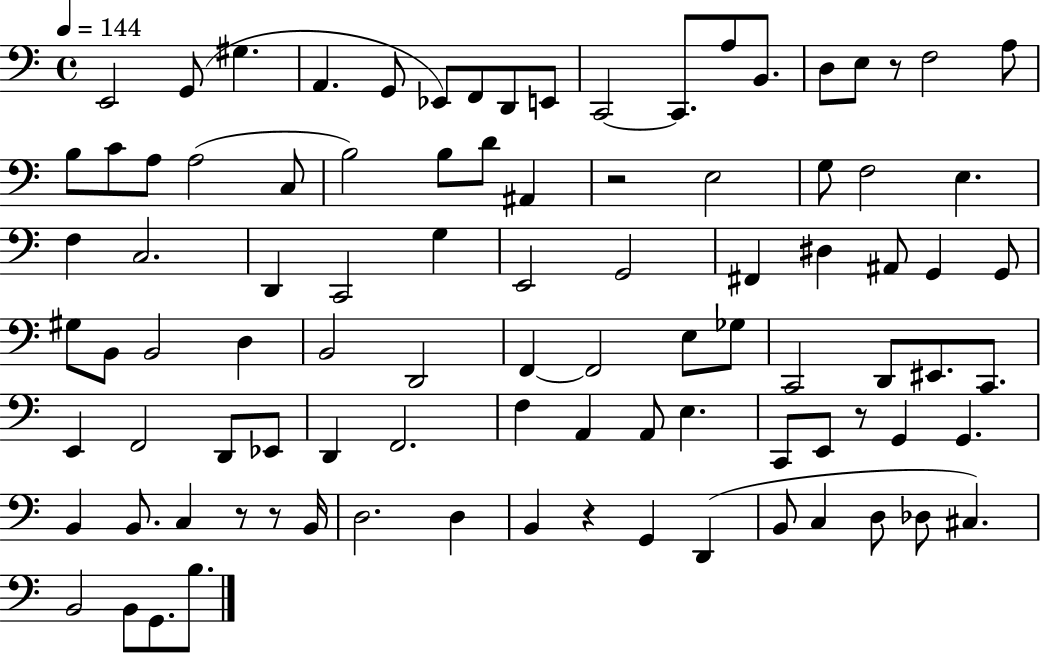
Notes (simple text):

E2/h G2/e G#3/q. A2/q. G2/e Eb2/e F2/e D2/e E2/e C2/h C2/e. A3/e B2/e. D3/e E3/e R/e F3/h A3/e B3/e C4/e A3/e A3/h C3/e B3/h B3/e D4/e A#2/q R/h E3/h G3/e F3/h E3/q. F3/q C3/h. D2/q C2/h G3/q E2/h G2/h F#2/q D#3/q A#2/e G2/q G2/e G#3/e B2/e B2/h D3/q B2/h D2/h F2/q F2/h E3/e Gb3/e C2/h D2/e E#2/e. C2/e. E2/q F2/h D2/e Eb2/e D2/q F2/h. F3/q A2/q A2/e E3/q. C2/e E2/e R/e G2/q G2/q. B2/q B2/e. C3/q R/e R/e B2/s D3/h. D3/q B2/q R/q G2/q D2/q B2/e C3/q D3/e Db3/e C#3/q. B2/h B2/e G2/e. B3/e.